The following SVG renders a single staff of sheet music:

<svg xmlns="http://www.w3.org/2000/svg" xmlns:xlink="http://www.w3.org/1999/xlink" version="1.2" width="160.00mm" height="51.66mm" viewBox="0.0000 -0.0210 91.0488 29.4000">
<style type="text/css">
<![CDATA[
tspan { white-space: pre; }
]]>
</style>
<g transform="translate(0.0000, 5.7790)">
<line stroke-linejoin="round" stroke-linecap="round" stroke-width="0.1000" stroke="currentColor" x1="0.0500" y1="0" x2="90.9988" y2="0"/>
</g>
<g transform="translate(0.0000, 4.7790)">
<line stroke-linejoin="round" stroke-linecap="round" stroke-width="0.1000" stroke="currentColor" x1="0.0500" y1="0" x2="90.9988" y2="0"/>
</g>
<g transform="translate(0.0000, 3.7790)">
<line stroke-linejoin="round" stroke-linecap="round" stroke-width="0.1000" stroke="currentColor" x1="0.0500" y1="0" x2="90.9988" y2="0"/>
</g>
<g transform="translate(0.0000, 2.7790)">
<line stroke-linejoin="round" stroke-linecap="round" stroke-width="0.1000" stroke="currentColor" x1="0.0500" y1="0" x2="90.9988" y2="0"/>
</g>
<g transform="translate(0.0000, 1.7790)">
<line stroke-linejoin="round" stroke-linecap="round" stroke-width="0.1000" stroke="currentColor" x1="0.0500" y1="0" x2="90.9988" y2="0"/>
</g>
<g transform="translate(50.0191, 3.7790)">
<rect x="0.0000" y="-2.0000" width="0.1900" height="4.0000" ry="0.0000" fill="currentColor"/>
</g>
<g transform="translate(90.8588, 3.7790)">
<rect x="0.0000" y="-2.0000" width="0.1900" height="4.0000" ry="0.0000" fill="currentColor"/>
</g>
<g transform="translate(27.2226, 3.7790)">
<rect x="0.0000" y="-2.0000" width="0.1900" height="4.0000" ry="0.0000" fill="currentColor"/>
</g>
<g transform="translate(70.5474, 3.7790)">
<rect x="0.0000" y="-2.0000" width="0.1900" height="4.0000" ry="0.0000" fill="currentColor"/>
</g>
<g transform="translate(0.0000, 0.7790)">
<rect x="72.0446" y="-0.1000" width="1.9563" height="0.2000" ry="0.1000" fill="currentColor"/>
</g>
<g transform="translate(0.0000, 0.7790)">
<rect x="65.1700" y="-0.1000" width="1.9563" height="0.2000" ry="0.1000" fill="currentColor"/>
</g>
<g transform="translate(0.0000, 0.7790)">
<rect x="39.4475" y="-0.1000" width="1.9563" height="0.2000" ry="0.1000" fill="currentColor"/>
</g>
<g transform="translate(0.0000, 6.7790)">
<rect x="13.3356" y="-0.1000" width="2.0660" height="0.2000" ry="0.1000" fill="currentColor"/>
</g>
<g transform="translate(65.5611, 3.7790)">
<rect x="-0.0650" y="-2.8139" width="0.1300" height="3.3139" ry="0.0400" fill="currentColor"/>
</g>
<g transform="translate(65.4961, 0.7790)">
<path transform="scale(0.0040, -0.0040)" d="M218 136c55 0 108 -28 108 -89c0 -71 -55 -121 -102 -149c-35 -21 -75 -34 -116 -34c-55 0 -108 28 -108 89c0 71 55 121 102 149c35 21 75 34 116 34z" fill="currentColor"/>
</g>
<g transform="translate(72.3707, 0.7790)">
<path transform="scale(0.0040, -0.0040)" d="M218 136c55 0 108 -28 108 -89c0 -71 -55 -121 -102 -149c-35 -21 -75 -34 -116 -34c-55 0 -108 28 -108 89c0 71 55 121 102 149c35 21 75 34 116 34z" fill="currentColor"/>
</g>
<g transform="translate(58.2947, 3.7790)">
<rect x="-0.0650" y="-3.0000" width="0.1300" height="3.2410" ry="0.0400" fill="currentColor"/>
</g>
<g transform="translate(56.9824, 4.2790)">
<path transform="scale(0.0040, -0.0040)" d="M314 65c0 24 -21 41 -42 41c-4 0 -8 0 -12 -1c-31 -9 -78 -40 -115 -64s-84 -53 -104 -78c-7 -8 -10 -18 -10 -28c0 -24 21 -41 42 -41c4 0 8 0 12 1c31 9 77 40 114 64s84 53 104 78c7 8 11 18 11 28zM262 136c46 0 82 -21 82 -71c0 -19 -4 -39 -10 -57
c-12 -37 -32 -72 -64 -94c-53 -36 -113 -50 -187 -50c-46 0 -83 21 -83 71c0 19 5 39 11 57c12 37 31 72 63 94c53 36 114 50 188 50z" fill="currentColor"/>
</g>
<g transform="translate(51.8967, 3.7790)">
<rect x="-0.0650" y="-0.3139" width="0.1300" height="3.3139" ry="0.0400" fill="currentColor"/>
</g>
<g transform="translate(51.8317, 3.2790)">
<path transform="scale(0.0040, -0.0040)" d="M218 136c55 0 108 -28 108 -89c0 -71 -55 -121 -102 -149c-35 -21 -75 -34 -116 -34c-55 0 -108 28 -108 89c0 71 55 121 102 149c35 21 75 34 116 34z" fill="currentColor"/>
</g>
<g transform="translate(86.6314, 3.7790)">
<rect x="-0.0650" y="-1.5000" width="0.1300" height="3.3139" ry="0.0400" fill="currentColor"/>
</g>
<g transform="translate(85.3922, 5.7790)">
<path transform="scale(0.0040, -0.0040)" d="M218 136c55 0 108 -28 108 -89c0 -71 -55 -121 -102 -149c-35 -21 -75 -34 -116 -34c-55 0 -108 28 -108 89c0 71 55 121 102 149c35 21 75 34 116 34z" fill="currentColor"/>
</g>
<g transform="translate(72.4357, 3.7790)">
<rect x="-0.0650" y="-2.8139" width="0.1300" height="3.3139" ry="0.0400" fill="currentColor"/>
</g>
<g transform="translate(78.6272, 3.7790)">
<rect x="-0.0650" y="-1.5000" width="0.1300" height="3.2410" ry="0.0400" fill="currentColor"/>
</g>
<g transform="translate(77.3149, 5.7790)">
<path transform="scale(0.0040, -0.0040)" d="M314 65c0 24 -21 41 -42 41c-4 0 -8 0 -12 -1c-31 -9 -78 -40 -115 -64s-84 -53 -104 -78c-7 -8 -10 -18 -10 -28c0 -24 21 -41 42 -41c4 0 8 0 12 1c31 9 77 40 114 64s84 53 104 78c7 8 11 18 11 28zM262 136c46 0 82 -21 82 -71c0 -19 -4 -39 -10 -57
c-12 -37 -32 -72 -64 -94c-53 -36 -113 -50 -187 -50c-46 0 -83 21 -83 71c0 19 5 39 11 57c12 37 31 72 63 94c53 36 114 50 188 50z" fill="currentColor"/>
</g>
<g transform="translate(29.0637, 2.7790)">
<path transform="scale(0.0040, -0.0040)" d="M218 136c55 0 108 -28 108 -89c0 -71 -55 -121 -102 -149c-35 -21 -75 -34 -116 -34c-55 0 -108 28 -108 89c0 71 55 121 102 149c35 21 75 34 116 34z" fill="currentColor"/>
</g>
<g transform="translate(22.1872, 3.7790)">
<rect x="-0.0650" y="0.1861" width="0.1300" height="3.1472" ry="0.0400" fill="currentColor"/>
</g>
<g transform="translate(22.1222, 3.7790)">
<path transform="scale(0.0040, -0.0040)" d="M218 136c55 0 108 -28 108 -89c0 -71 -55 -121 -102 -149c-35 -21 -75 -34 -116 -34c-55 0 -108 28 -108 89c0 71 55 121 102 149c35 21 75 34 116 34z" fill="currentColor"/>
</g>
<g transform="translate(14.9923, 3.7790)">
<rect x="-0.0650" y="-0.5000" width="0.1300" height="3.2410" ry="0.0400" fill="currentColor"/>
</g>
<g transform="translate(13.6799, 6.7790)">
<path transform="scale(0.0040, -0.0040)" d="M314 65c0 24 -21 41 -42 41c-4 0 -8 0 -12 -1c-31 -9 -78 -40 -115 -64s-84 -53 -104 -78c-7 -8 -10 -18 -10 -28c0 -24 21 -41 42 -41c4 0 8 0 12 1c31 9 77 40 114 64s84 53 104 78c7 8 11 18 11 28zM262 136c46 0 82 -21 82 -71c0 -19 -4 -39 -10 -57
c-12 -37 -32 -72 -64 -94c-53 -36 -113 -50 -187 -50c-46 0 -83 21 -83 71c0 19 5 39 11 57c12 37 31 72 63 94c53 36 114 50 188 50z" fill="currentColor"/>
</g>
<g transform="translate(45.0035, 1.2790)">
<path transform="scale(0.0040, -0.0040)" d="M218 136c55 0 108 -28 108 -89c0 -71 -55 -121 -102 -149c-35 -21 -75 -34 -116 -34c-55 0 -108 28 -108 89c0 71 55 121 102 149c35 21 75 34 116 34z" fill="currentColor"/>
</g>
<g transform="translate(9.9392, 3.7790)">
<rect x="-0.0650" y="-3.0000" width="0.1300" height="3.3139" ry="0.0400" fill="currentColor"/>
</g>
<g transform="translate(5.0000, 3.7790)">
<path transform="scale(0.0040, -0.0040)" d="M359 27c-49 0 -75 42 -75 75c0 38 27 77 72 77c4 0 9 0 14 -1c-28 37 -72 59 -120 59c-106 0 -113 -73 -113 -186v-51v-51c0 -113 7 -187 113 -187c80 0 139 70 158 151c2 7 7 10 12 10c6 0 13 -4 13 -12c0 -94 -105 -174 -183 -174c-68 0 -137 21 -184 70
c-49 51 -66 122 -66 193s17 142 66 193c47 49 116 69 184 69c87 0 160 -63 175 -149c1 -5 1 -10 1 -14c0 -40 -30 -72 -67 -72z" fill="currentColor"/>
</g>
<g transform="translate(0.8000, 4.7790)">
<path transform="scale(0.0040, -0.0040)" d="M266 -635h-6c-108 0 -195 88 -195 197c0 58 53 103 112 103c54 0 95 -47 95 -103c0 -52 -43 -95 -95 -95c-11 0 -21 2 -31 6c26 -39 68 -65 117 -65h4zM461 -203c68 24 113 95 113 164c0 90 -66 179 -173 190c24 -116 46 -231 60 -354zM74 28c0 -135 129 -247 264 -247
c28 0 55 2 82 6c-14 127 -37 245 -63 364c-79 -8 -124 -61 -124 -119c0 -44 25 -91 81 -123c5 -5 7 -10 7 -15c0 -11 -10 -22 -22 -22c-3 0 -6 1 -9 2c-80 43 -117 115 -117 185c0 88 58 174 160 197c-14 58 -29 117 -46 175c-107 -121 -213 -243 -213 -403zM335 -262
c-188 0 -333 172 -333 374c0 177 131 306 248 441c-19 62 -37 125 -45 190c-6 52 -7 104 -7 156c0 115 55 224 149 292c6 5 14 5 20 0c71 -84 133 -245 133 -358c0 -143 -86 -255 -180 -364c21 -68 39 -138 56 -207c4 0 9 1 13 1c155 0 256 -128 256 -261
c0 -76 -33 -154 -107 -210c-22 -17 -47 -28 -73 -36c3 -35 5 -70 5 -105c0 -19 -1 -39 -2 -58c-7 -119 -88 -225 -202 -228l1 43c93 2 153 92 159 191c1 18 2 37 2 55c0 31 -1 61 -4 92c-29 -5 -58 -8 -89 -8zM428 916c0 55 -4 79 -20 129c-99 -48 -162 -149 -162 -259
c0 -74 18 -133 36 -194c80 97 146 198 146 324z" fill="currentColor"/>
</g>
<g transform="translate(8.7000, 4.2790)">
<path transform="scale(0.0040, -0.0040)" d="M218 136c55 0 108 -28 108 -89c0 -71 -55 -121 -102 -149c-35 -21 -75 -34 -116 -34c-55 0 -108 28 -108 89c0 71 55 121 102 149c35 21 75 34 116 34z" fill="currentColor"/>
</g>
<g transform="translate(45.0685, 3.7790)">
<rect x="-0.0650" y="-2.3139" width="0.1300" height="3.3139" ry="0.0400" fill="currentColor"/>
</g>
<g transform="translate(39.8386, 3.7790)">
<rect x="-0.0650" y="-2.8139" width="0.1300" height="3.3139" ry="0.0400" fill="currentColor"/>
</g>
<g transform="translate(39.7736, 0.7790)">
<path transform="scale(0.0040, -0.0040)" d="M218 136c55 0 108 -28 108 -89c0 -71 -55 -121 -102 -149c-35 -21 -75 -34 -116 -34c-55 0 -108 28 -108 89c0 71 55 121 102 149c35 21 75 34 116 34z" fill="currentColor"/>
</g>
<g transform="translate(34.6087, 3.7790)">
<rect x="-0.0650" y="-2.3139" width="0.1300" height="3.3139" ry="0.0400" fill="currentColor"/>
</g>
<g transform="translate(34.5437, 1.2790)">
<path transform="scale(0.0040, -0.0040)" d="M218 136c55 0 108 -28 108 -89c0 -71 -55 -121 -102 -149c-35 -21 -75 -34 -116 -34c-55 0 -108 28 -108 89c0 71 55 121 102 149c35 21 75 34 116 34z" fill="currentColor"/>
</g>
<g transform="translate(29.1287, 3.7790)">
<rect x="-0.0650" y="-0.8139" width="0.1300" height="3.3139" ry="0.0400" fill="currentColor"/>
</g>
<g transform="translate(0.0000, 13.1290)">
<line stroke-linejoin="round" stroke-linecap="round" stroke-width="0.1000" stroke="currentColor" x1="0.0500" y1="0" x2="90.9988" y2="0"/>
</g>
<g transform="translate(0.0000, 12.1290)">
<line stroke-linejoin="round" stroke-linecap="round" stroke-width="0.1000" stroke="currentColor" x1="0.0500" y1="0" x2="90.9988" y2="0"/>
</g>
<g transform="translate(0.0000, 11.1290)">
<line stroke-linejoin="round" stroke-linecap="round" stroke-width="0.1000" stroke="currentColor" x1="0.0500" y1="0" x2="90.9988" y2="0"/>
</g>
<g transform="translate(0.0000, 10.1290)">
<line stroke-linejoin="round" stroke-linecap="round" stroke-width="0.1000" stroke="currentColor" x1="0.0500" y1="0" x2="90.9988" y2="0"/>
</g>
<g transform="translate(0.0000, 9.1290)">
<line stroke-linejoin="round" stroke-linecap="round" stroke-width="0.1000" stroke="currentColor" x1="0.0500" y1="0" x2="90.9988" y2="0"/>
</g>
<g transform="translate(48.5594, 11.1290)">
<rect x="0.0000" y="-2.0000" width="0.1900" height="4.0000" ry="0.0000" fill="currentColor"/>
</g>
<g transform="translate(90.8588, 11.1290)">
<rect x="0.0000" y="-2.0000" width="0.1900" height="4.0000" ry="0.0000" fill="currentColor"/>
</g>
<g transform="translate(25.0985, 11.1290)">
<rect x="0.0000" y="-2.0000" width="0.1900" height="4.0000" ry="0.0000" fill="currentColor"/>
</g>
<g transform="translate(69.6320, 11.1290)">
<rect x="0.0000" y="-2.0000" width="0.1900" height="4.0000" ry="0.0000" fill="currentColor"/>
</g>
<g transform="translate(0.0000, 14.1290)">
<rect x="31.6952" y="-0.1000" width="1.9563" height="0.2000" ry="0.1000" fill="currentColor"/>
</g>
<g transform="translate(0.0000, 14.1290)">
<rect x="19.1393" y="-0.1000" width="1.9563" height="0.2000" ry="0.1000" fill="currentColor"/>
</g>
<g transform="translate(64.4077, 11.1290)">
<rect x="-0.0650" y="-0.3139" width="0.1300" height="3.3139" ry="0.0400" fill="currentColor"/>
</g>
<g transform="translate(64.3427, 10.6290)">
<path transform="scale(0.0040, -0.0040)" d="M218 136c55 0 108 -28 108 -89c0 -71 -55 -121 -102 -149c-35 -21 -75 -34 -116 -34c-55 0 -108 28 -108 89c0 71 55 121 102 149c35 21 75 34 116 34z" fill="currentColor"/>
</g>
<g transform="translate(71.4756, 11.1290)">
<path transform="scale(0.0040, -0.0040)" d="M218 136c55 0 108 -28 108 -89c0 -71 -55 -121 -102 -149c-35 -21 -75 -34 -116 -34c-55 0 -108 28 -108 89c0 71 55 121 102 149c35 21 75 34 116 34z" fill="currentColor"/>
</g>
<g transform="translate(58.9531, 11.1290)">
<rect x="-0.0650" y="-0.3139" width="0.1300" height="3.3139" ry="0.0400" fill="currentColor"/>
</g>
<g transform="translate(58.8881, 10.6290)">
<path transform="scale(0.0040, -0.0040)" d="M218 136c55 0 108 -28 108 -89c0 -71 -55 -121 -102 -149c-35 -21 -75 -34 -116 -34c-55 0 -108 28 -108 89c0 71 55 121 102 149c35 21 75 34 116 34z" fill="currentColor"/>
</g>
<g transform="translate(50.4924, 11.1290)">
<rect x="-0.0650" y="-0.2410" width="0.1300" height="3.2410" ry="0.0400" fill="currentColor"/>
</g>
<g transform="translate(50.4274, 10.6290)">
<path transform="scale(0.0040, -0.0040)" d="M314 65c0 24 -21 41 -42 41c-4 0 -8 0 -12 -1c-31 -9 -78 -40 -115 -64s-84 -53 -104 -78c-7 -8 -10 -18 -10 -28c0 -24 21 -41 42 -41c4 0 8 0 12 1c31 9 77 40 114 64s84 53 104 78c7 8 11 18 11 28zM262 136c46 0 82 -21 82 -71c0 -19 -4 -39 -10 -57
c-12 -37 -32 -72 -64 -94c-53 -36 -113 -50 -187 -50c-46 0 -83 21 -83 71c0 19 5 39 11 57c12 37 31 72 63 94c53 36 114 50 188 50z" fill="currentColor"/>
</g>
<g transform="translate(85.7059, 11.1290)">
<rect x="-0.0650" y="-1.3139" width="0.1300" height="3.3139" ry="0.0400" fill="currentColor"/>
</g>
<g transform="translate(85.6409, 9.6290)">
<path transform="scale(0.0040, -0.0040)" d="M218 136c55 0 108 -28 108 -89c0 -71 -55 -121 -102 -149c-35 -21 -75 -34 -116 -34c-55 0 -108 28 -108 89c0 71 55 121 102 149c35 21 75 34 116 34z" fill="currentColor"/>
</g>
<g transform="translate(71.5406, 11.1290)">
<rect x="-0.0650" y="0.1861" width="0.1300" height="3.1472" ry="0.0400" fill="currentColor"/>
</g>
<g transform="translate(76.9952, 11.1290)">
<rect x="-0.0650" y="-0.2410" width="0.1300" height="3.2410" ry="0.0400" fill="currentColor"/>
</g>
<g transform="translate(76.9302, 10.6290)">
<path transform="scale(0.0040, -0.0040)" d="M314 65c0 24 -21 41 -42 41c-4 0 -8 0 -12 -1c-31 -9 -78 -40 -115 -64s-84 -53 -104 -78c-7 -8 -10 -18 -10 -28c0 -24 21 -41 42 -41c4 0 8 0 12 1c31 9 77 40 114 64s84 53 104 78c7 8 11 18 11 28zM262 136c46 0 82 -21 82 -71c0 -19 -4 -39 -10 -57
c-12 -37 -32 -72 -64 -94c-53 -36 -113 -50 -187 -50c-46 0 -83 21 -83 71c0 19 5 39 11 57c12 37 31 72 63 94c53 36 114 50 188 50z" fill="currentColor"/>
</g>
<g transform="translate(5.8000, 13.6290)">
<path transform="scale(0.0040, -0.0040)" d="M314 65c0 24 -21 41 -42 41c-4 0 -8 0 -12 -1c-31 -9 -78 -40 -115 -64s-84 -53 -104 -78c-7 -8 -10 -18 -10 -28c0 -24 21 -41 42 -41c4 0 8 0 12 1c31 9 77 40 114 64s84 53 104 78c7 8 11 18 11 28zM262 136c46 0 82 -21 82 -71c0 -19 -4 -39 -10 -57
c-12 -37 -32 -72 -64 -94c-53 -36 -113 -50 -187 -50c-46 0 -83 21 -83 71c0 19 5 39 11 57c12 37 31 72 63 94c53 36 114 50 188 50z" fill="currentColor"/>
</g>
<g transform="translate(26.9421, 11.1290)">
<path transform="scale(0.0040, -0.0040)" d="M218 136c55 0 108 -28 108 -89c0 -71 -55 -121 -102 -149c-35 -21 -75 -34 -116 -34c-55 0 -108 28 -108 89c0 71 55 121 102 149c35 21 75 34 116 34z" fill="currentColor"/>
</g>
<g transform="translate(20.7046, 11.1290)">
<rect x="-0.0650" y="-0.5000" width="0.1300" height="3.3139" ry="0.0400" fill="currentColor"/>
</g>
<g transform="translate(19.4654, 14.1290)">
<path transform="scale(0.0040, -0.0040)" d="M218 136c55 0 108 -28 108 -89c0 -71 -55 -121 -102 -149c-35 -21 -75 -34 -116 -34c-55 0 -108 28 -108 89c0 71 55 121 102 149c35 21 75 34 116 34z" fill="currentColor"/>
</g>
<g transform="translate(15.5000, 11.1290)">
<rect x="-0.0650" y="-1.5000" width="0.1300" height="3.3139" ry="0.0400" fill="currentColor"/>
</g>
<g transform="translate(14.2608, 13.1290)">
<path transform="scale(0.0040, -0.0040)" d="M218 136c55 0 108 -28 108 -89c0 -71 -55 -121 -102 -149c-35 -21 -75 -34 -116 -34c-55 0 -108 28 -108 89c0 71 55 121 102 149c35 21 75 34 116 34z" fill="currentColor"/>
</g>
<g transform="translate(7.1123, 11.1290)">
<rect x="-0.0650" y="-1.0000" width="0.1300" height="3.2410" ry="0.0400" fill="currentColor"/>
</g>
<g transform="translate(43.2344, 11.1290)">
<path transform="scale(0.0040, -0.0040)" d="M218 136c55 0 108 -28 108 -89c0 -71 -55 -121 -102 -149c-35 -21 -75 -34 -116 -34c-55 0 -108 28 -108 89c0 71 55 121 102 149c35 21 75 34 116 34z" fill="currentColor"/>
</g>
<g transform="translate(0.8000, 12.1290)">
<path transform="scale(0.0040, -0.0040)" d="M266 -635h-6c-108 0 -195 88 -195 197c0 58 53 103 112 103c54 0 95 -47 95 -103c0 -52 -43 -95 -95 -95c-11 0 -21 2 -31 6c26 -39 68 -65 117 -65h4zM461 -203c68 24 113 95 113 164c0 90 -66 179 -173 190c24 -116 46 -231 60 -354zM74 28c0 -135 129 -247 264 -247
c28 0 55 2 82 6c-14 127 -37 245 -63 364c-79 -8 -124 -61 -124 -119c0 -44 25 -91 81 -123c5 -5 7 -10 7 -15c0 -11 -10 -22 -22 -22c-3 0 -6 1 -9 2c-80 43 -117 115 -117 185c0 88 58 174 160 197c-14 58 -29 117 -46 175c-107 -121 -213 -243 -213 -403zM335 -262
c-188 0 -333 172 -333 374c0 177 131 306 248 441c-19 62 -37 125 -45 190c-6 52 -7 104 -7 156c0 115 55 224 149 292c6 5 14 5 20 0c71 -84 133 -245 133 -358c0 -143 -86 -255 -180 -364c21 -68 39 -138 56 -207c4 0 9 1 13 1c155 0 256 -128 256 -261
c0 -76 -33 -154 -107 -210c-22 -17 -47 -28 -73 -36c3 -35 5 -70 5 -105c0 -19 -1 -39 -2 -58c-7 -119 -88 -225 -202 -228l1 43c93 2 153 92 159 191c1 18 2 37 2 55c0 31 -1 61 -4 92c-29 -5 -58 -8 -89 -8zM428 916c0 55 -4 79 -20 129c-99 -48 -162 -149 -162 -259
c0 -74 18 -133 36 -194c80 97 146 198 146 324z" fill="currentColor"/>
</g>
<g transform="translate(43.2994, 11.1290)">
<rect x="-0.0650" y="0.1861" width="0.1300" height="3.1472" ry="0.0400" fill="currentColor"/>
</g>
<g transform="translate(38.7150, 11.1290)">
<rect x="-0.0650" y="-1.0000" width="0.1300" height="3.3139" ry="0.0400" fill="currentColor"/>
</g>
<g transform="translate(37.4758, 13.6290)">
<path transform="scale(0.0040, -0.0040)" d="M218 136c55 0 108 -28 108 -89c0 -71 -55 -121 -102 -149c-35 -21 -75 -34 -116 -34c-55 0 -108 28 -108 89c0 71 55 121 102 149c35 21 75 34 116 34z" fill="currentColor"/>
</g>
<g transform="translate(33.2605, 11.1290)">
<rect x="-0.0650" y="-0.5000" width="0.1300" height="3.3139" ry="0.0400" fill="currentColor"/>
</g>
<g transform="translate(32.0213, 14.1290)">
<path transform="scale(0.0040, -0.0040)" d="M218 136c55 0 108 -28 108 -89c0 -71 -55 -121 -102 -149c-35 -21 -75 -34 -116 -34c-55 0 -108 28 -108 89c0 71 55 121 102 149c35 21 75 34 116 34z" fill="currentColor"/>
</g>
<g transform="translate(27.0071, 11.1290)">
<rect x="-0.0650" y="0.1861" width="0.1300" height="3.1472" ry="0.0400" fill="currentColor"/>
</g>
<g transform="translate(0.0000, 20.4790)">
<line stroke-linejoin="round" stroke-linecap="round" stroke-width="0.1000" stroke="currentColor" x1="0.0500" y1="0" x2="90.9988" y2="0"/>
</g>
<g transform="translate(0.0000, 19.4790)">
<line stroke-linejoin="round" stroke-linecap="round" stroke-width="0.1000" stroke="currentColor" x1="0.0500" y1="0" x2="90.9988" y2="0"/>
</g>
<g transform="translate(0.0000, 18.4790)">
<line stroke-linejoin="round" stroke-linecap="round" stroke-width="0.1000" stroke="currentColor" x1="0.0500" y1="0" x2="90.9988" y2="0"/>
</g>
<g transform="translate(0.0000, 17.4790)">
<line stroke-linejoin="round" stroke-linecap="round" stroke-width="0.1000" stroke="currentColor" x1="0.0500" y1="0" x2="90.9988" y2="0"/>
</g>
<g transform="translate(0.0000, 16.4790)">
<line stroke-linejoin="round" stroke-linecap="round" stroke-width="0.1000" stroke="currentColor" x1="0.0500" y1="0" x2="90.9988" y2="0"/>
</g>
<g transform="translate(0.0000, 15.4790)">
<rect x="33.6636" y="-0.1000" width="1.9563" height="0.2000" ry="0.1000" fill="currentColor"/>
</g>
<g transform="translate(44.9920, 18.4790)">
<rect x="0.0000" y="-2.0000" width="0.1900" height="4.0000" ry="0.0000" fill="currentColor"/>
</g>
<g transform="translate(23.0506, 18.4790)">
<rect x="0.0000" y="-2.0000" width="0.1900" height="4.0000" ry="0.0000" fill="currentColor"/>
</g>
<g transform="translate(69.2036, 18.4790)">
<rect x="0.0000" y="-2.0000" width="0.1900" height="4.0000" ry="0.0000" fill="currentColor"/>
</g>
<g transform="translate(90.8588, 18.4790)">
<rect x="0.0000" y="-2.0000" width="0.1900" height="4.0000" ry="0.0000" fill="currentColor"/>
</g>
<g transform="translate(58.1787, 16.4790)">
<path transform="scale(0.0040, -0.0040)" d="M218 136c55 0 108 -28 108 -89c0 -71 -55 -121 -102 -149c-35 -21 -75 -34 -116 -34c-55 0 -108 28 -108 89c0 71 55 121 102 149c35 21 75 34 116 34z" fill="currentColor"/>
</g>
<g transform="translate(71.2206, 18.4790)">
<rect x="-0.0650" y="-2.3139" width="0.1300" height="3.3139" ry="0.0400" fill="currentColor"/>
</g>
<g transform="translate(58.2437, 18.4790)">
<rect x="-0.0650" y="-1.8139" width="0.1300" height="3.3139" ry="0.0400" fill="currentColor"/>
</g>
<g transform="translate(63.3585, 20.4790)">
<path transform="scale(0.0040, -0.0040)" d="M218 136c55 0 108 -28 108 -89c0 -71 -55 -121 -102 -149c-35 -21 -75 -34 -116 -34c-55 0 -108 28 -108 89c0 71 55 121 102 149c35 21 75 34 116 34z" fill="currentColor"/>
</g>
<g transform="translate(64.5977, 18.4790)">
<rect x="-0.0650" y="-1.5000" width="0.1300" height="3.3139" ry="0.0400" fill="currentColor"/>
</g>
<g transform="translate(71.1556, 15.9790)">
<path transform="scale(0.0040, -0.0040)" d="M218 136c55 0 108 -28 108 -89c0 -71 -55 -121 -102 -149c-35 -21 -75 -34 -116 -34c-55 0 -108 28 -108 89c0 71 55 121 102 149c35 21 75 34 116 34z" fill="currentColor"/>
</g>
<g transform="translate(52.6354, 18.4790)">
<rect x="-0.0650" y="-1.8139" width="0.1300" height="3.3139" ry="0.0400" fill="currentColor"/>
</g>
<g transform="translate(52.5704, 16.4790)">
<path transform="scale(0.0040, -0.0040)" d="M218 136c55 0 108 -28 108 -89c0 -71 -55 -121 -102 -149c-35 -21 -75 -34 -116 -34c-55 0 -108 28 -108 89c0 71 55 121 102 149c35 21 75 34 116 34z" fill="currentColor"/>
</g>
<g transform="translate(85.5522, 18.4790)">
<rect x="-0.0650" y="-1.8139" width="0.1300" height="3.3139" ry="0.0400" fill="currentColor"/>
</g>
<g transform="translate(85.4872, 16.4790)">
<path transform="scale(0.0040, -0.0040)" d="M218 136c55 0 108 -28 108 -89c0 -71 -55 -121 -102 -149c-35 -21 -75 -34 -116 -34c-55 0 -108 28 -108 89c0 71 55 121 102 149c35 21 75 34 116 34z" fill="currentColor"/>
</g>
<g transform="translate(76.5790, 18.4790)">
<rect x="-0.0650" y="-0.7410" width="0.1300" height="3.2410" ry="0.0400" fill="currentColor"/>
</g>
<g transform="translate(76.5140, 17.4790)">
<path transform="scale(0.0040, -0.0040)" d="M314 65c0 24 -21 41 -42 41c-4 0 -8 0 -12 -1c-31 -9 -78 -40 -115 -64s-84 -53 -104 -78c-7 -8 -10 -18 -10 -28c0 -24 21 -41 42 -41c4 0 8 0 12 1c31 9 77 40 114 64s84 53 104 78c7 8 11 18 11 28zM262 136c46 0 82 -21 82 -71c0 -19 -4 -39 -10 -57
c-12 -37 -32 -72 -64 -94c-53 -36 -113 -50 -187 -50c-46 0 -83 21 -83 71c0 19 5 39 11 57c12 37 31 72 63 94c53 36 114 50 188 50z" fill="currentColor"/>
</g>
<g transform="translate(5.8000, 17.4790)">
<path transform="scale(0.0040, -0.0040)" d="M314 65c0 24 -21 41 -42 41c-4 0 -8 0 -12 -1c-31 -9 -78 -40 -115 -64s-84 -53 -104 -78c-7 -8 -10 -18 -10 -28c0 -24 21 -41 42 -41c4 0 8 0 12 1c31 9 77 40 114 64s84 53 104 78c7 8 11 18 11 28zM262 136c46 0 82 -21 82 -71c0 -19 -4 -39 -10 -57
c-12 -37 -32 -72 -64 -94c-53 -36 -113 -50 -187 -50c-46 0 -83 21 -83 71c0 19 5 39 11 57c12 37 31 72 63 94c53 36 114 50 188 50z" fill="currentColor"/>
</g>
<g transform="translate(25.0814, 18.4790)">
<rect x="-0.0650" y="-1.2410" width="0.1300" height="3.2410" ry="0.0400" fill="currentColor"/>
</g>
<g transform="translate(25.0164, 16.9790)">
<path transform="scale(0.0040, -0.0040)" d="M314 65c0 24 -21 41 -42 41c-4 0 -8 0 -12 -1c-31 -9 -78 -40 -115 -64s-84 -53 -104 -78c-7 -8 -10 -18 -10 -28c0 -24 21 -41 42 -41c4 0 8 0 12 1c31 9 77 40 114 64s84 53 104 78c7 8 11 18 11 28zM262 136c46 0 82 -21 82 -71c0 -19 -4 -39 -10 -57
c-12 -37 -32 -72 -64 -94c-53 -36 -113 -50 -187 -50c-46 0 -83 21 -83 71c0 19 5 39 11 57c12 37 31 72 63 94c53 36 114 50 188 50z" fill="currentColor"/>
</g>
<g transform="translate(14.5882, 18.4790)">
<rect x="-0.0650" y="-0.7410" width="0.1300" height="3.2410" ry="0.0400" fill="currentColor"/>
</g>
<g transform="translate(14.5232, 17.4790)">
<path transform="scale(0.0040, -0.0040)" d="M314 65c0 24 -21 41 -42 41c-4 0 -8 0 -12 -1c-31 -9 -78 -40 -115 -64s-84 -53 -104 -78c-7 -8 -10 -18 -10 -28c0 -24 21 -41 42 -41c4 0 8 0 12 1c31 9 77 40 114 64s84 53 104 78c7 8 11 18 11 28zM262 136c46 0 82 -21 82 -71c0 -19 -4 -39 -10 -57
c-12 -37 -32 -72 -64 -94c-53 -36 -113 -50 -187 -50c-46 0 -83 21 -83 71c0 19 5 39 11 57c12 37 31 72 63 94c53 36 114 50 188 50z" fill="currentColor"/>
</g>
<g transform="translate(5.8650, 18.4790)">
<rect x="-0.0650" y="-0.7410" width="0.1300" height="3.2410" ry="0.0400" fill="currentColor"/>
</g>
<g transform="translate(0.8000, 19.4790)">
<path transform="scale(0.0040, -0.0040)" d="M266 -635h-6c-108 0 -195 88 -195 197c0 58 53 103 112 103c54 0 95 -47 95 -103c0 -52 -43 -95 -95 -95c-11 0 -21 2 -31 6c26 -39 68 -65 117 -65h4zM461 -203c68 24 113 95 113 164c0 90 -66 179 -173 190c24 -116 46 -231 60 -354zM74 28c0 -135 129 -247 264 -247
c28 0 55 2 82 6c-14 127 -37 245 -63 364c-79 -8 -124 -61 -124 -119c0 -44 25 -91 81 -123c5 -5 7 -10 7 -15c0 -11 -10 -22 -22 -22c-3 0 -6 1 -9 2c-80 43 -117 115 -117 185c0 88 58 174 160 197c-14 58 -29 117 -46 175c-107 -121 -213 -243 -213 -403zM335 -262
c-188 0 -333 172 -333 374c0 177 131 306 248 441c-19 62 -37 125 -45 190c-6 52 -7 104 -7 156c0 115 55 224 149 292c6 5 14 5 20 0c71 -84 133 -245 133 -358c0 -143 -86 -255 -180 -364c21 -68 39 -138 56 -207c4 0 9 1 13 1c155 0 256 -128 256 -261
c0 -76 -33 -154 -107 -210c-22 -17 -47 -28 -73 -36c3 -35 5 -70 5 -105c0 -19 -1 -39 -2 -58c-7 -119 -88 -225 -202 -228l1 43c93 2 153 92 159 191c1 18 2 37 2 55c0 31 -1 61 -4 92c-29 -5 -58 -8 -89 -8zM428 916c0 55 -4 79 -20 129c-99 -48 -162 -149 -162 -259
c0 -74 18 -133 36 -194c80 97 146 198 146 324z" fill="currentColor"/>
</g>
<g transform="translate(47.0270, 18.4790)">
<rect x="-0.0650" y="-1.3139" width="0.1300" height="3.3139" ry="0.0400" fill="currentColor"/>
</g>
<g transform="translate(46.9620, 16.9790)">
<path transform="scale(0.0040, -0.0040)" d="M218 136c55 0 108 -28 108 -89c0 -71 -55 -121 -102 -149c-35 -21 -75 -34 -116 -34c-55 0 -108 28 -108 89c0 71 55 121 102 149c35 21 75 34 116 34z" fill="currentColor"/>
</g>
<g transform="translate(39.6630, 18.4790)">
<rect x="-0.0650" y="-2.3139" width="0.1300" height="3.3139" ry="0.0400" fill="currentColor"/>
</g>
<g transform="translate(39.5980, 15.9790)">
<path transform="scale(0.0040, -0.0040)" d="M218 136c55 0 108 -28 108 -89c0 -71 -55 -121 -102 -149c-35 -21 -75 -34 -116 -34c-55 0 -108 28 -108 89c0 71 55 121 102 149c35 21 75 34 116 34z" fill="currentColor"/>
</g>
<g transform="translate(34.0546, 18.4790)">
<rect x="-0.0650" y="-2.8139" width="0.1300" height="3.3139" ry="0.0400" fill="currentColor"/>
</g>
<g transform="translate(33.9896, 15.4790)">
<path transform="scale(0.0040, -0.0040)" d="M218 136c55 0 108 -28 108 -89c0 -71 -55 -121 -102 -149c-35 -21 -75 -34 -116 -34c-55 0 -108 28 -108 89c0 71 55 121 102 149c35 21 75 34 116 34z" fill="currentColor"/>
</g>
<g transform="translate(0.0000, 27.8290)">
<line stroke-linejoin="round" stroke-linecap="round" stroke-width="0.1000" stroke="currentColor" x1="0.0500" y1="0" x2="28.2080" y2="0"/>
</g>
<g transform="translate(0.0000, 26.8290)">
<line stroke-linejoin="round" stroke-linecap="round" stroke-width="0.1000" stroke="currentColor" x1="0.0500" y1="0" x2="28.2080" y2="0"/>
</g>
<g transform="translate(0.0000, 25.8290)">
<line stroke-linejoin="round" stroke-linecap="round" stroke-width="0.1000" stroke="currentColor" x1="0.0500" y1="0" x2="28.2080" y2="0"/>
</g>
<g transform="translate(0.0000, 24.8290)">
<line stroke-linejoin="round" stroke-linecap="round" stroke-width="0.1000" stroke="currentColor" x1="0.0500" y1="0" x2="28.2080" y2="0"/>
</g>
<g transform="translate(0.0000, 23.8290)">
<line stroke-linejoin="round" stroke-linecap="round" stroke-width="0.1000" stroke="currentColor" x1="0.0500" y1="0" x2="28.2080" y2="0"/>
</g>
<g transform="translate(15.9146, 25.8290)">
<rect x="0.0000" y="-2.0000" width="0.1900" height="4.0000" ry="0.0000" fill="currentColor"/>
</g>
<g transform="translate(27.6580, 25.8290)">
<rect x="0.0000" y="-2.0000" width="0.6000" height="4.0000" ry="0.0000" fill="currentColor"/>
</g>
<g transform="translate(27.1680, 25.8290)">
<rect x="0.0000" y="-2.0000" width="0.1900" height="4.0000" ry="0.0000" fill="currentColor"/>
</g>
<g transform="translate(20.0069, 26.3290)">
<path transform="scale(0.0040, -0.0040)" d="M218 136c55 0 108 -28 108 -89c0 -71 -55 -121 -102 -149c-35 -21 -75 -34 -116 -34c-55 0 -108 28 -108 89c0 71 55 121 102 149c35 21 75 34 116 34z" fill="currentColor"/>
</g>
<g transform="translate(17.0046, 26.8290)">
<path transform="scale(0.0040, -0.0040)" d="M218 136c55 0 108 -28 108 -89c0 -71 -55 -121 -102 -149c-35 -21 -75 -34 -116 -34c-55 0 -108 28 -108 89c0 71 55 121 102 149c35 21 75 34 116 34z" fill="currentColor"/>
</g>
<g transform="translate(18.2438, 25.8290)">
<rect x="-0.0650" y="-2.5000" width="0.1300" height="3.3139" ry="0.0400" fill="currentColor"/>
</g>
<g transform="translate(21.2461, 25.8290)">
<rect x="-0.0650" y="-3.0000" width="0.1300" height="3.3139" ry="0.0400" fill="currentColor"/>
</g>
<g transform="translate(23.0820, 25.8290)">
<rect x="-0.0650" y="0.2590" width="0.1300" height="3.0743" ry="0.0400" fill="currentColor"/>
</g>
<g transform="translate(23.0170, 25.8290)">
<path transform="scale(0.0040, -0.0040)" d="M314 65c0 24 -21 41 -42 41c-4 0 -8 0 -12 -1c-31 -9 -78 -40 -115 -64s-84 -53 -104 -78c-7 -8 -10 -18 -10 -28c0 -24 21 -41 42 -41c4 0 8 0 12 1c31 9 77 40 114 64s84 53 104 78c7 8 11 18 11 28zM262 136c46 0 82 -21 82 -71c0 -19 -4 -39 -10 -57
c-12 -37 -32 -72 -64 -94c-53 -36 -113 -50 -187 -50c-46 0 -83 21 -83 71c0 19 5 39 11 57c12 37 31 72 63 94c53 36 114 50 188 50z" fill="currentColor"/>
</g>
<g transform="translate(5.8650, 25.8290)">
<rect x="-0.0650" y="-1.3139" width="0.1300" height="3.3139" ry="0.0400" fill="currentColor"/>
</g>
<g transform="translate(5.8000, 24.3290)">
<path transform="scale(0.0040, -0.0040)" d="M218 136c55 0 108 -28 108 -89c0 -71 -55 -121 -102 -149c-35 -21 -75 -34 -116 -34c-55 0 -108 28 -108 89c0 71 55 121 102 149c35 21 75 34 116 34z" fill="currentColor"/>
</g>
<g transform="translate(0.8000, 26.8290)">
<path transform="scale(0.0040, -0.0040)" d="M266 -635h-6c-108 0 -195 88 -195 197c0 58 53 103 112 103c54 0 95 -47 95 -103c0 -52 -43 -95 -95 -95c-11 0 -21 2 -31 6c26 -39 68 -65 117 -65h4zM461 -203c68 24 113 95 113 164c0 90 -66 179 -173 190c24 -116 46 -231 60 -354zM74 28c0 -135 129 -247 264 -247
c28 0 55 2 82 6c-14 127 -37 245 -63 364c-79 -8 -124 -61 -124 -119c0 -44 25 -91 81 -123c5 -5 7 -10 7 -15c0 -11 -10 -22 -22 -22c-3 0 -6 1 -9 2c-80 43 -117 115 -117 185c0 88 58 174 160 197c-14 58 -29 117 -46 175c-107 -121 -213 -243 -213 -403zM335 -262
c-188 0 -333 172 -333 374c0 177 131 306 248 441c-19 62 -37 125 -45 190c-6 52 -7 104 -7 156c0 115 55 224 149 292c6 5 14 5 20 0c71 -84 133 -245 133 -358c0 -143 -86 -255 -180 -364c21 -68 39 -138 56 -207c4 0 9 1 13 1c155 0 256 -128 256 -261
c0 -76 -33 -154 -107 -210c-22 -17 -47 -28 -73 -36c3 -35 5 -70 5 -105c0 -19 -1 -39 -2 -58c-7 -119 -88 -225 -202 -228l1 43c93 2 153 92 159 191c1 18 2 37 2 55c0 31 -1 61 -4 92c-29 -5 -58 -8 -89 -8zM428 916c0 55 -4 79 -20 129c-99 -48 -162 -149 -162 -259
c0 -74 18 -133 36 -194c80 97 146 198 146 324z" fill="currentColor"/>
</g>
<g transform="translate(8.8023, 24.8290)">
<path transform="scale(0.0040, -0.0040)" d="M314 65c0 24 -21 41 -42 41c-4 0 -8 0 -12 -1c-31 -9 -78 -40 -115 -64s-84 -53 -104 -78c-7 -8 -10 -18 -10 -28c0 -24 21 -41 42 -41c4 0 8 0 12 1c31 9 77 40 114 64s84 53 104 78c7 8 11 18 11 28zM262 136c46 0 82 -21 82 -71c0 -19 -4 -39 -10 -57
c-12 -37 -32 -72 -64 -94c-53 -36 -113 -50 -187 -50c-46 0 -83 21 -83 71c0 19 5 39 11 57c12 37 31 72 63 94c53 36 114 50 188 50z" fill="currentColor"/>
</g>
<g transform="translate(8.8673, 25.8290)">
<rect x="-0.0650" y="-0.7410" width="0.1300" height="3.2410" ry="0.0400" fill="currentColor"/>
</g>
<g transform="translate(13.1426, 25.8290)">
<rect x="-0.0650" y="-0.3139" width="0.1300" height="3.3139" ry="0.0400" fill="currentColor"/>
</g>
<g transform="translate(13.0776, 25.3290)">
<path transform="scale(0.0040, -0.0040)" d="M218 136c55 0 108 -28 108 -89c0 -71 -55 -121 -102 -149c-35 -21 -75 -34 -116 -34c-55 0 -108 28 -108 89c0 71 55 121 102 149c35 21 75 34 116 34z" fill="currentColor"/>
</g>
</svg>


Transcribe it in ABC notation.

X:1
T:
M:C
L:1/8
K:C
A2 C4 B2 | d2 g2 a2 g2 | c2 A4 a2 | a2 E4 E2 |
D4 E2 C2 | B2 C2 D2 B2 | c4 c2 c2 | B2 c4 e2 |
d4 d4 | e4 a2 g2 | e2 f2 f2 E2 | g2 d4 f2 |
e2 d4 c2 | G2 A2 B4 |]